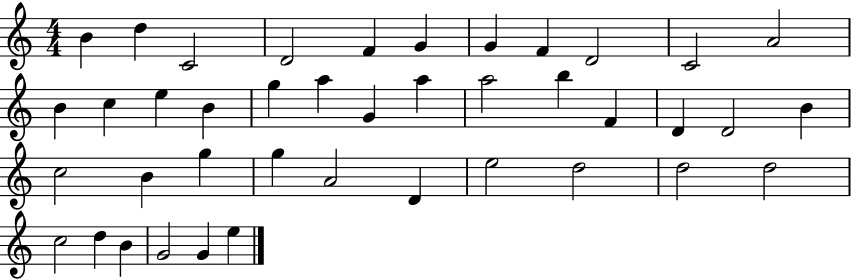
X:1
T:
M:4/4
L:1/8
K:C
B2 d2 C4 | D4 F2 G2 | G2 F2 D4 | C4 A4 |
B2 c2 e2 B2 | g2 a2 G2 a2 | a4 b2 F2 | D2 D4 B2 |
c4 B2 g2 | g2 A4 D2 | e4 d4 | d4 d4 |
c4 d2 B2 | G4 G2 e2 |]